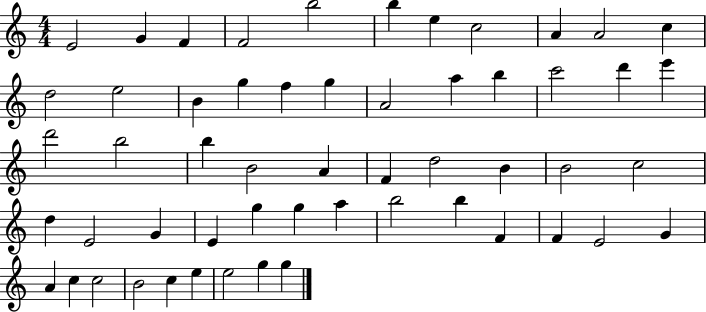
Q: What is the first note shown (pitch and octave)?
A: E4